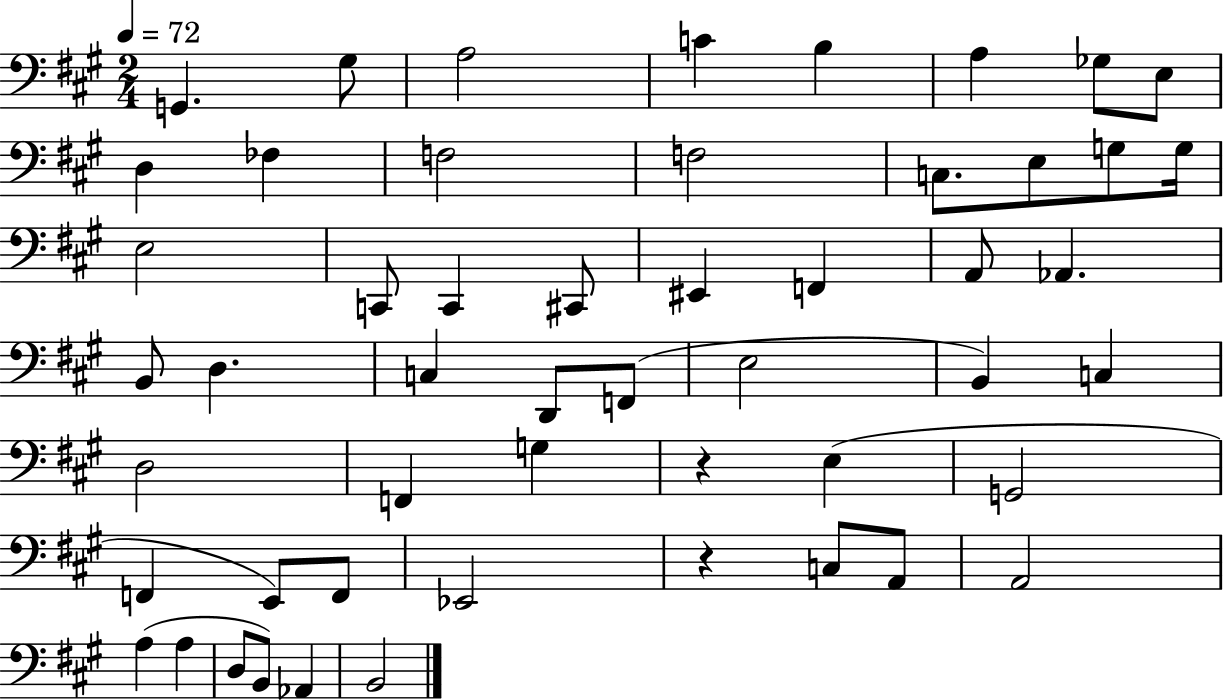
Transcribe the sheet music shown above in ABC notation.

X:1
T:
M:2/4
L:1/8
Q:1/4=72
K:A clef=bass
=G,,3 ^G, | A,4 | =C2 B,2 | A,2 _G, E, |
D,2 _F,2 | =F,4 | =F,4 | =C,3/2 E, =G, =G,/2 |
E,4 | =C,, =C,,2 ^C,, | ^E,,2 =F,,2 | A,, _A,,3 |
B,, D,3 | =C,2 D,, (=F,, | E,4 | B,,2) =C,2 |
D,4 | =F,,2 =G,2 | z2 (E,2 | =G,,4 |
=F,,2 E,,) =F,, | _E,,4 | z2 =C, A,, | A,,4 |
(A,2 A,2 | D, B,,) _A,,2 | B,,4 |]